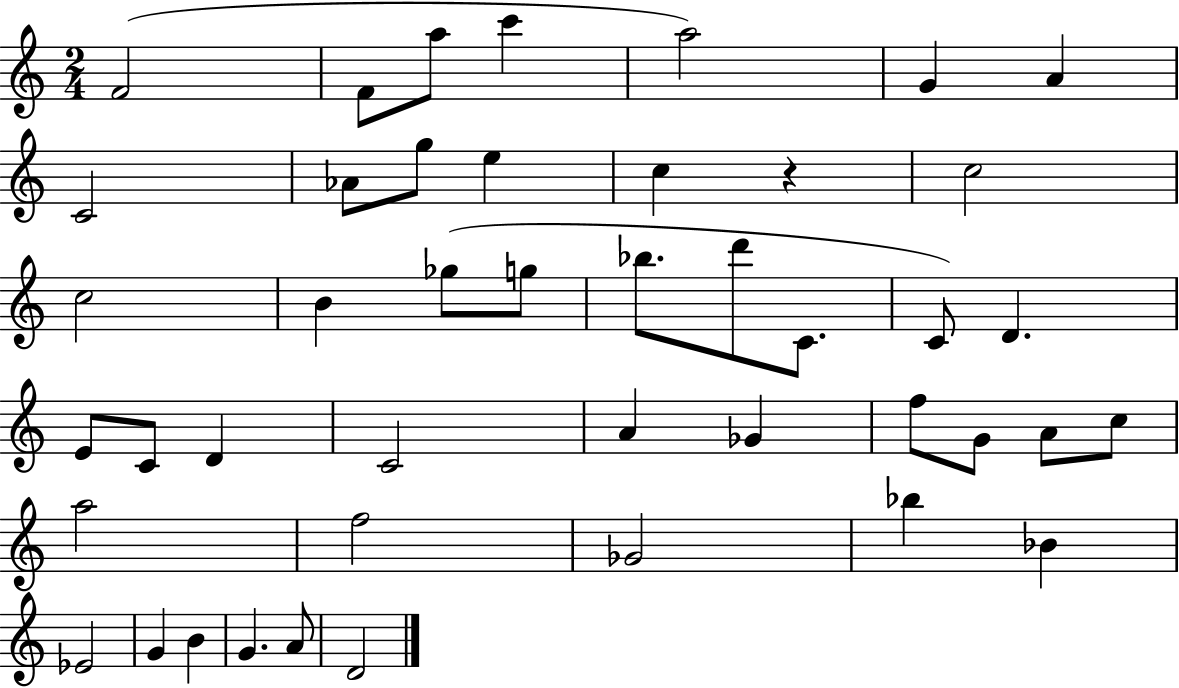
F4/h F4/e A5/e C6/q A5/h G4/q A4/q C4/h Ab4/e G5/e E5/q C5/q R/q C5/h C5/h B4/q Gb5/e G5/e Bb5/e. D6/e C4/e. C4/e D4/q. E4/e C4/e D4/q C4/h A4/q Gb4/q F5/e G4/e A4/e C5/e A5/h F5/h Gb4/h Bb5/q Bb4/q Eb4/h G4/q B4/q G4/q. A4/e D4/h